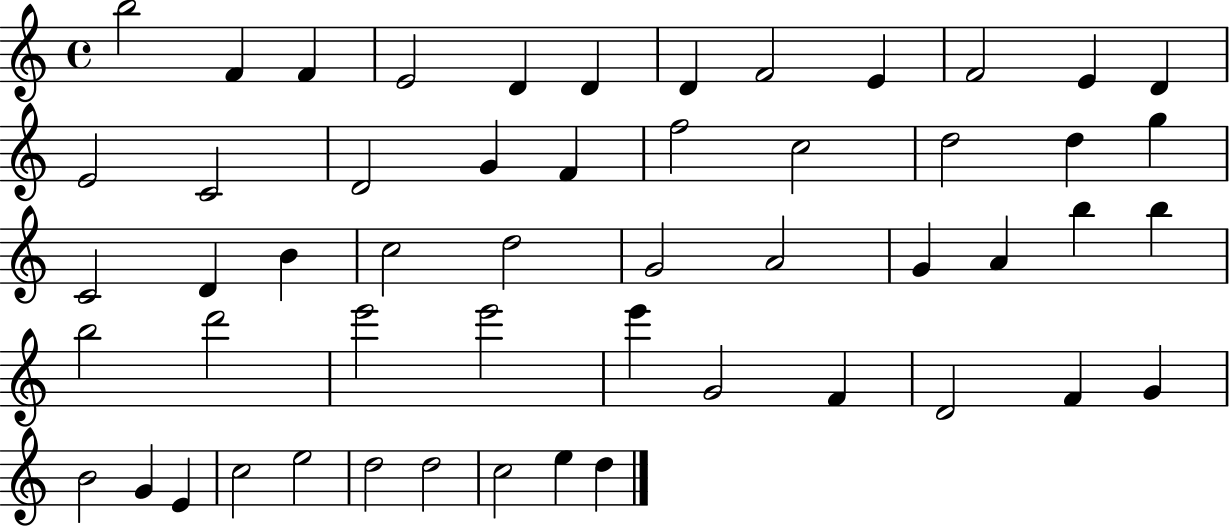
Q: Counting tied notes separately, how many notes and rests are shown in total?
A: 53